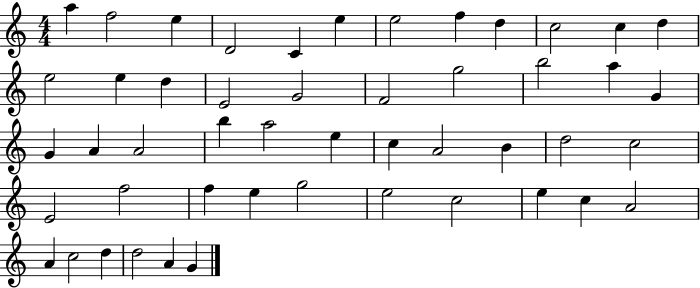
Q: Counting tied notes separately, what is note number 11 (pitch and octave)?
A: C5